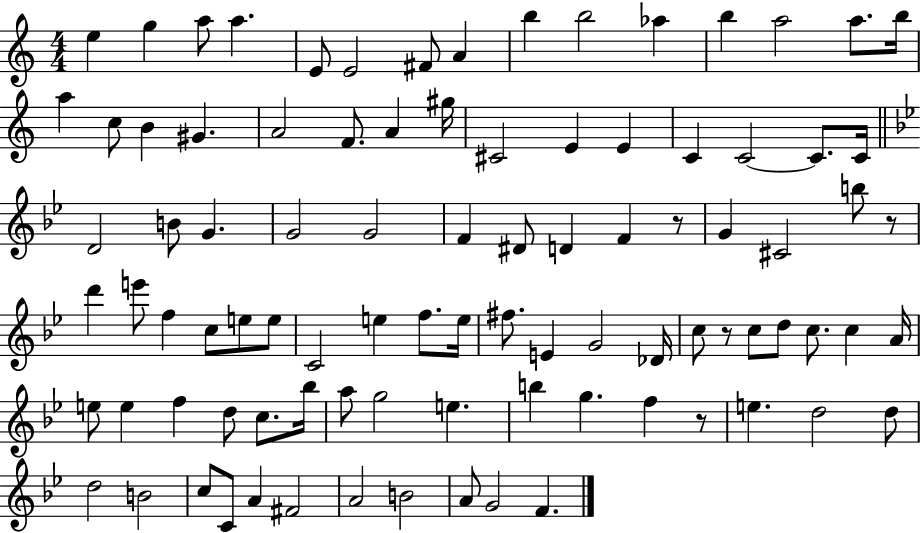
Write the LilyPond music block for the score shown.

{
  \clef treble
  \numericTimeSignature
  \time 4/4
  \key c \major
  e''4 g''4 a''8 a''4. | e'8 e'2 fis'8 a'4 | b''4 b''2 aes''4 | b''4 a''2 a''8. b''16 | \break a''4 c''8 b'4 gis'4. | a'2 f'8. a'4 gis''16 | cis'2 e'4 e'4 | c'4 c'2~ c'8. c'16 | \break \bar "||" \break \key g \minor d'2 b'8 g'4. | g'2 g'2 | f'4 dis'8 d'4 f'4 r8 | g'4 cis'2 b''8 r8 | \break d'''4 e'''8 f''4 c''8 e''8 e''8 | c'2 e''4 f''8. e''16 | fis''8. e'4 g'2 des'16 | c''8 r8 c''8 d''8 c''8. c''4 a'16 | \break e''8 e''4 f''4 d''8 c''8. bes''16 | a''8 g''2 e''4. | b''4 g''4. f''4 r8 | e''4. d''2 d''8 | \break d''2 b'2 | c''8 c'8 a'4 fis'2 | a'2 b'2 | a'8 g'2 f'4. | \break \bar "|."
}